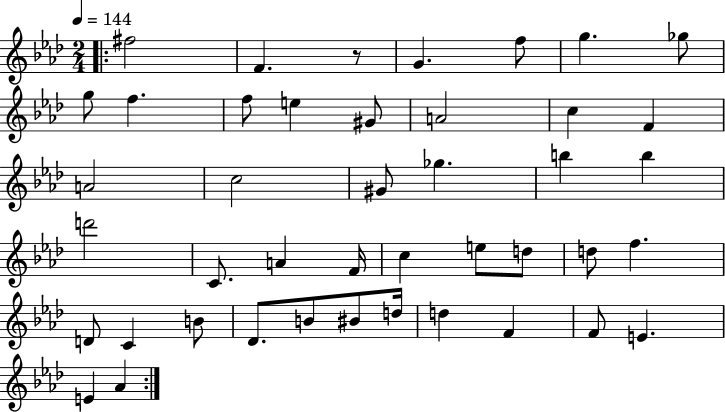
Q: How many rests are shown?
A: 1